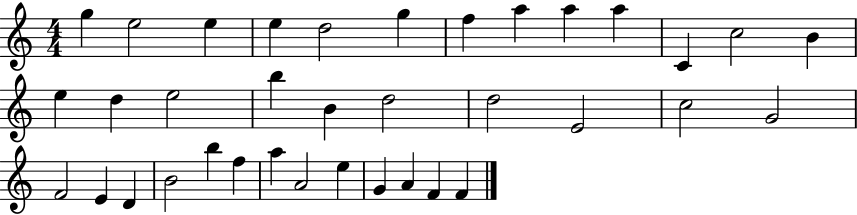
{
  \clef treble
  \numericTimeSignature
  \time 4/4
  \key c \major
  g''4 e''2 e''4 | e''4 d''2 g''4 | f''4 a''4 a''4 a''4 | c'4 c''2 b'4 | \break e''4 d''4 e''2 | b''4 b'4 d''2 | d''2 e'2 | c''2 g'2 | \break f'2 e'4 d'4 | b'2 b''4 f''4 | a''4 a'2 e''4 | g'4 a'4 f'4 f'4 | \break \bar "|."
}